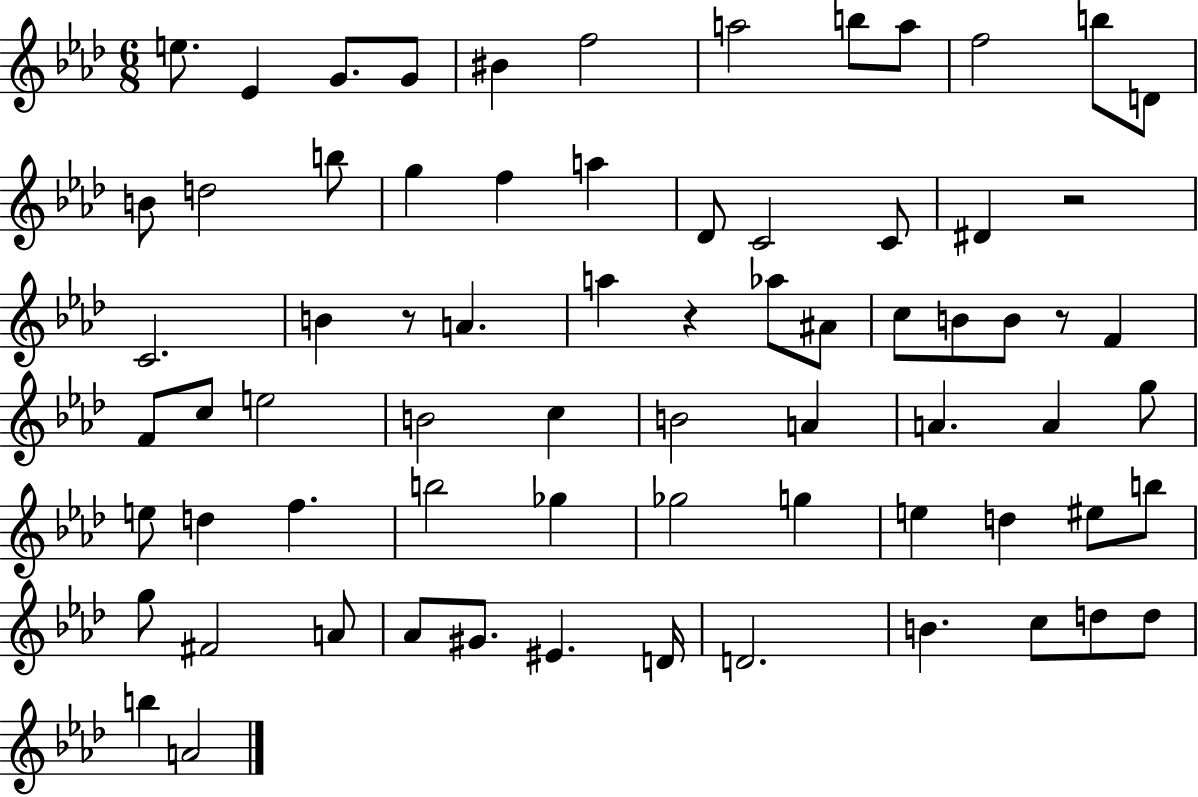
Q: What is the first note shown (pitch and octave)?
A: E5